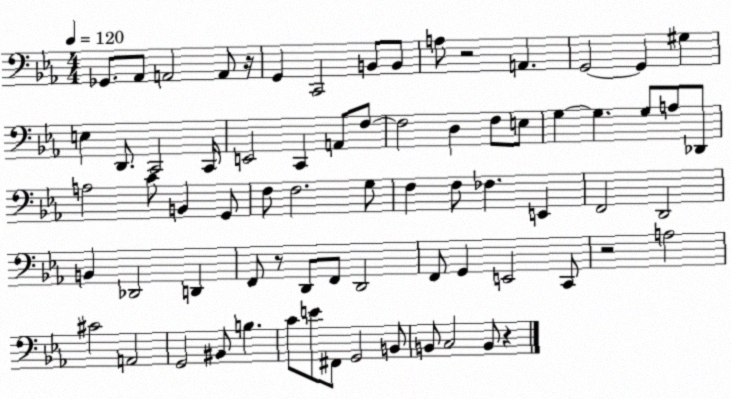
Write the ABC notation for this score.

X:1
T:
M:4/4
L:1/8
Q:1/4=120
K:Eb clef=bass
_G,,3/2 A,, =A,,4 =A,, z/2 | G,,2 C,,4 =B,, =B,, | =A, z4 =A,,3 | G,,4- G,,2 ^G,2 |
=E,2 D,,3/2 C,,4 C,,/2 | =E,,4 C,,2 =A,, F,- | F,4 D,2 F, =E, | G,2- G,3 G, =A, _D,, |
=A,4 C =B,,2 G,, | F, F,6 G, | F,2 F, _F,3 =E,,2 | F,,4 D,,4 |
=B,,2 _D,,4 =D,,2 | F,, z D,, F,, D,,4 | F,, G,,2 =E,,4 C,, | z4 =A,4 |
^C4 =A,,4 | G,,4 ^B,, =B,3 | C =E ^F,, G,,4 =B,, | =B,, C,4 =B,, z2 |]